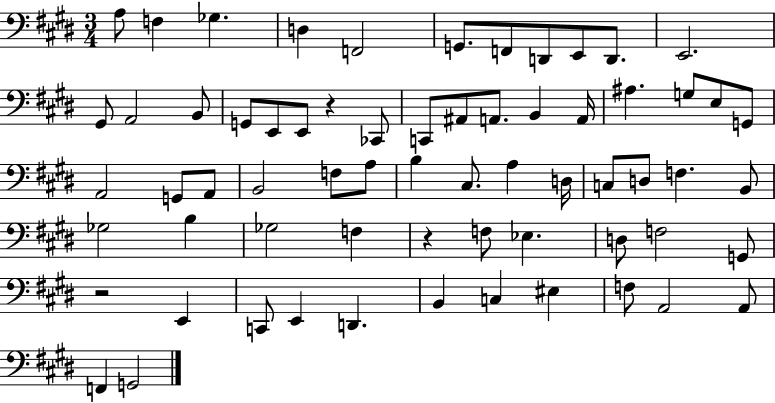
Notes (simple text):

A3/e F3/q Gb3/q. D3/q F2/h G2/e. F2/e D2/e E2/e D2/e. E2/h. G#2/e A2/h B2/e G2/e E2/e E2/e R/q Cb2/e C2/e A#2/e A2/e. B2/q A2/s A#3/q. G3/e E3/e G2/e A2/h G2/e A2/e B2/h F3/e A3/e B3/q C#3/e. A3/q D3/s C3/e D3/e F3/q. B2/e Gb3/h B3/q Gb3/h F3/q R/q F3/e Eb3/q. D3/e F3/h G2/e R/h E2/q C2/e E2/q D2/q. B2/q C3/q E#3/q F3/e A2/h A2/e F2/q G2/h